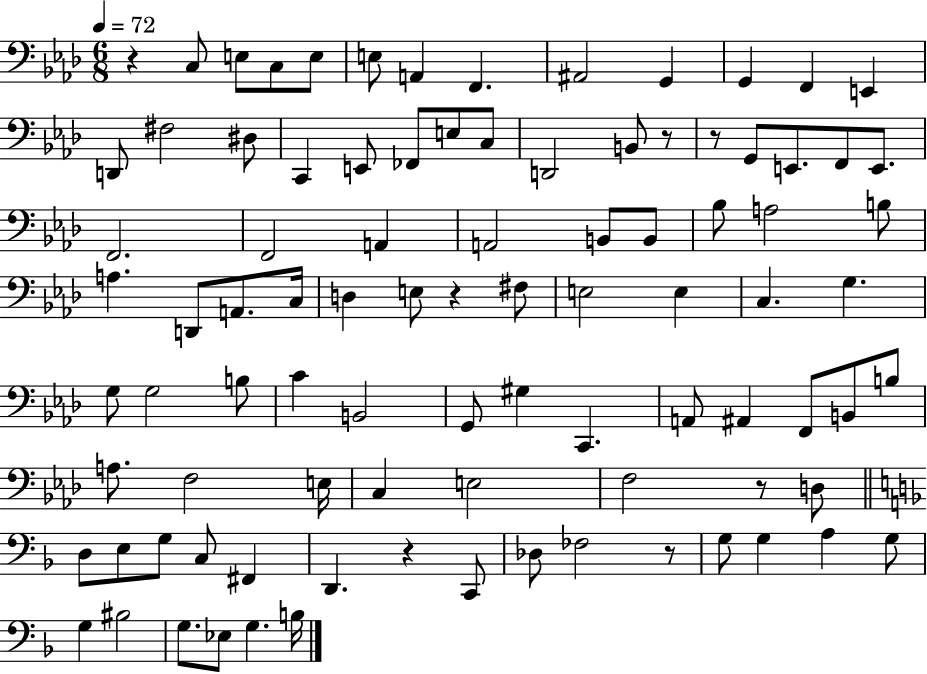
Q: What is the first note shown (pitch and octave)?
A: C3